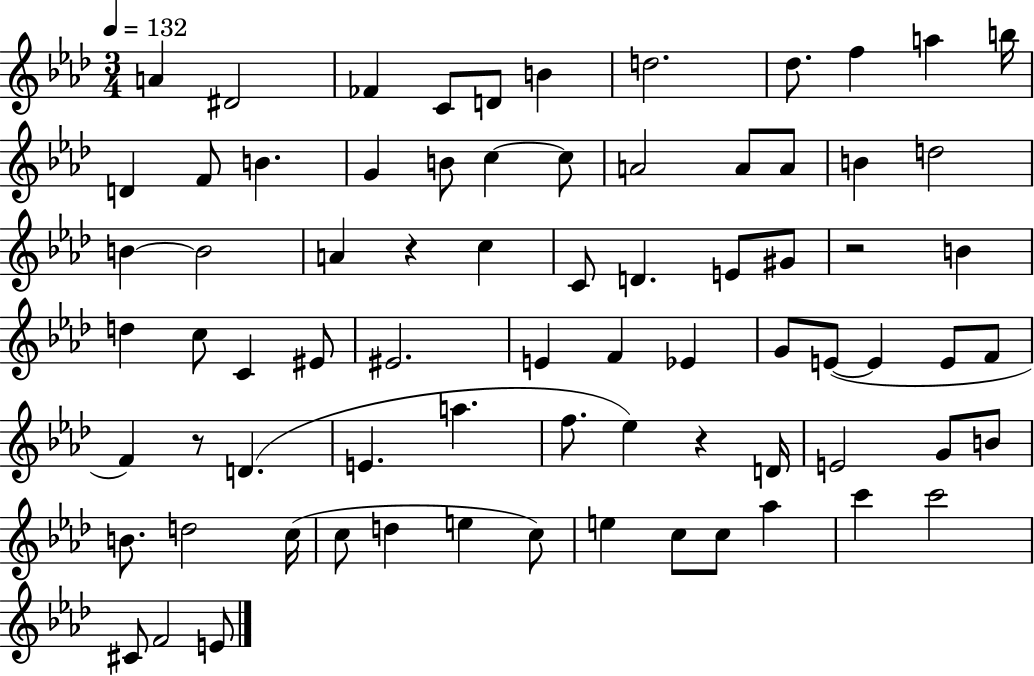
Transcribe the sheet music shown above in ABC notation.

X:1
T:
M:3/4
L:1/8
Q:1/4=132
K:Ab
=A2 ^D4 | _F2 C =D =B2 | =d6 | d3/2 f2 =a2 =b/2 |
=D2 F =B3 | G2 =B c2- c | =A4 =A =A | =B2 =d4 |
=B2- =B4 | =A2 z2 c2 | C =D3 =E ^G | z4 =B2 |
=d2 c C2 ^E | ^E6 | =E2 F2 _E2 | G (=E- =E2 =E F |
F2) z (=D3 | =E3 =a3 | f3/2 e2) z2 =D/2 | =E4 G =B |
=B3/2 =d4 (c/2 | c =d2 =e2 c) | =e2 c c a2 | c'2 c'4 |
^C F4 =E |]